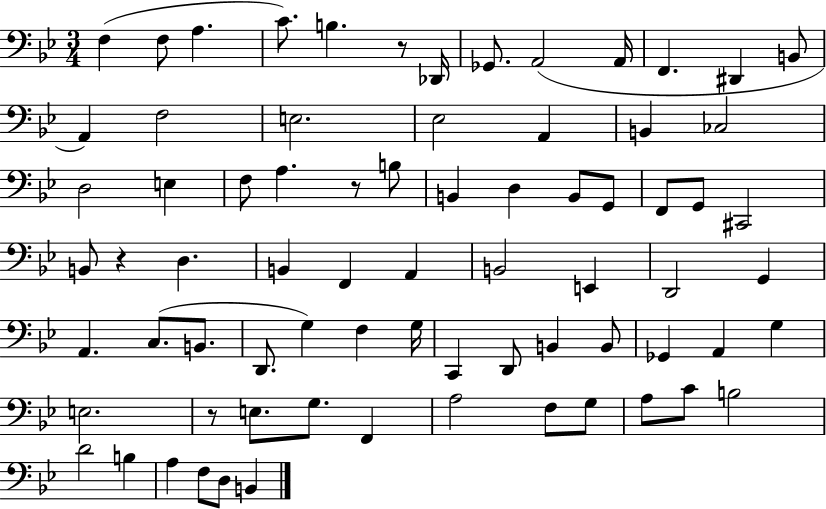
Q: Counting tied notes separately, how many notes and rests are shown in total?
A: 74